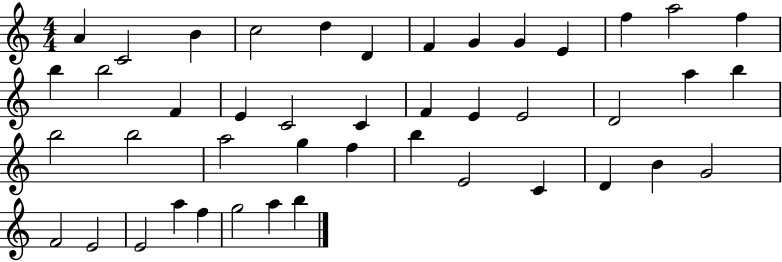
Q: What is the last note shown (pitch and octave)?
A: B5